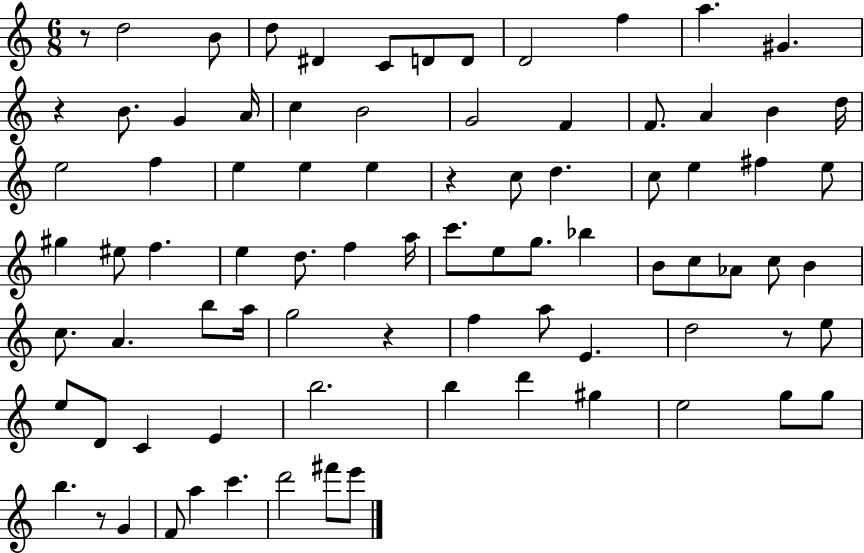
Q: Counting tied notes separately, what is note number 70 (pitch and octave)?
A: G5